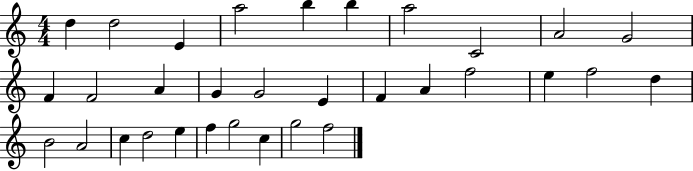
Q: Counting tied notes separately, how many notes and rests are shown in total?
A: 32